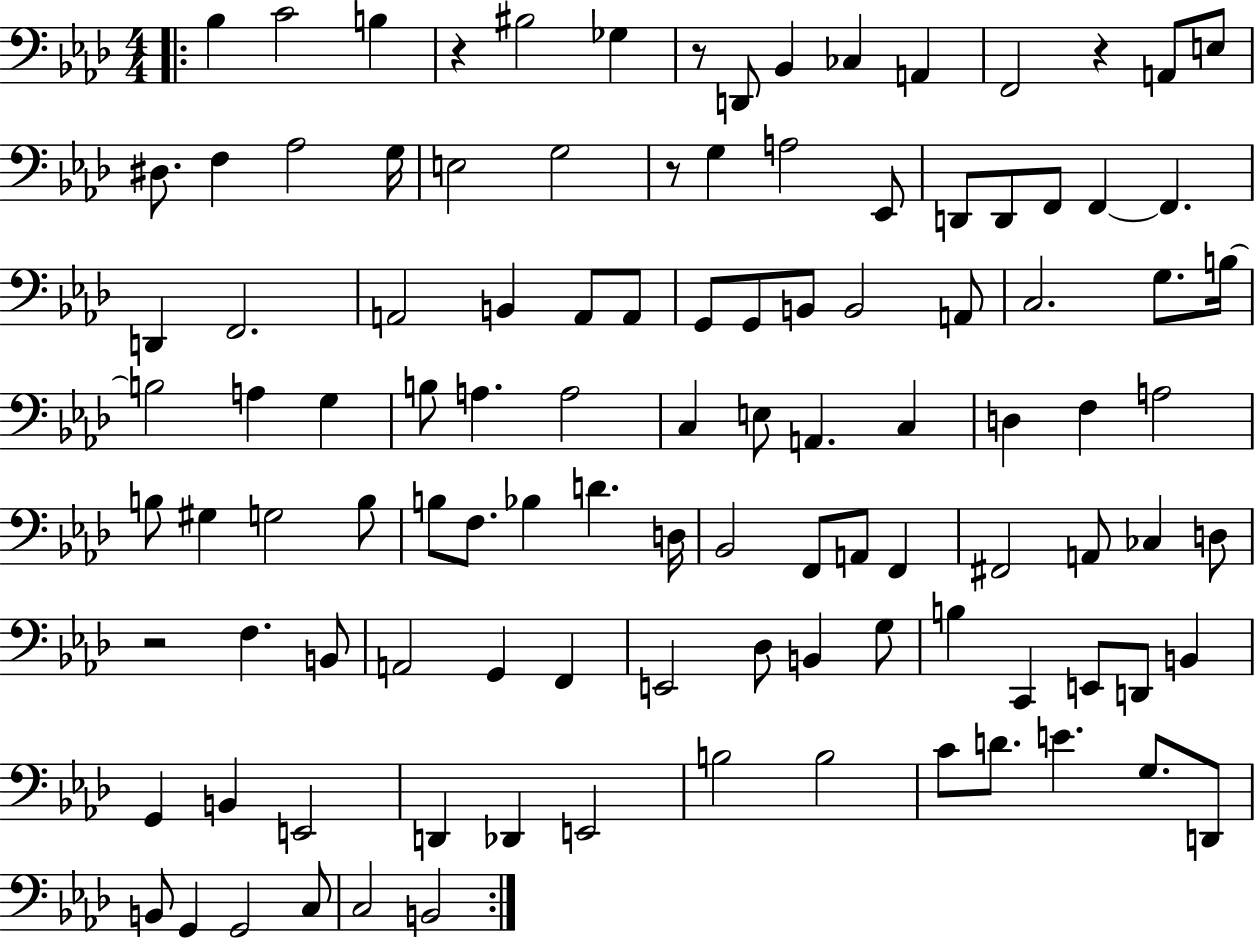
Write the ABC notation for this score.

X:1
T:
M:4/4
L:1/8
K:Ab clef=bass
|: B,2 C4 =B,2 | z2 ^B,4 _G,2 | z =D,, B,,2 _C,2 =A,,2 | F,,4 z2 =A,, =E, |
^D,3/2 F,2 A,4 G,/2 | =E,4 G,4 | z G,2 =A,4 E,, | =D,, =D,, F,, F,,2- F,,3 |
=D,,2 F,,6 | =A,,4 =B,,2 =A,, =A,, | G,, G,, =B,, =B,,4 =A,, | C,6 G,3/2 =B,/2- |
=B,4 =A,2 G,2 | =B, =A,3 =A,4 | C,2 =E, =A,,3 C,2 | =D,2 F,2 =A,4 |
=B, ^G,2 =G,4 =B, | =B, F,3/2 _B,2 =D3 =D,/2 | B,,4 F,, =A,, F,,2 | ^F,,4 =A,, _C,2 =D, |
z4 F,3 =B,, | =A,,4 G,,2 F,,2 | =E,,4 D, =B,,2 G, | =B,2 C,,2 =E,, =D,, =B,,2 |
G,,2 =B,,2 =E,,4 | =D,,2 _D,,2 =E,,4 | =B,4 =B,4 | C =D3/2 =E3 G,3/2 =D,, |
=B,, G,,2 G,,4 C, | C,4 =B,,4 :|